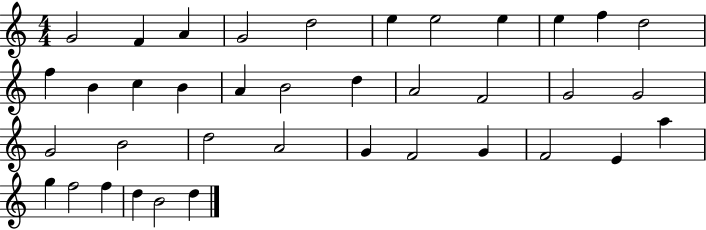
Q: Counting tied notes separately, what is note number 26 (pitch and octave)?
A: A4